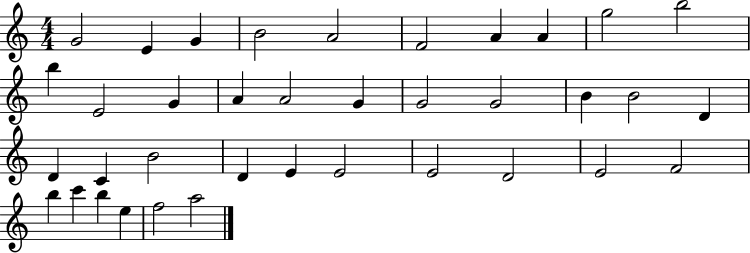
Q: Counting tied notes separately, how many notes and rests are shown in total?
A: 37